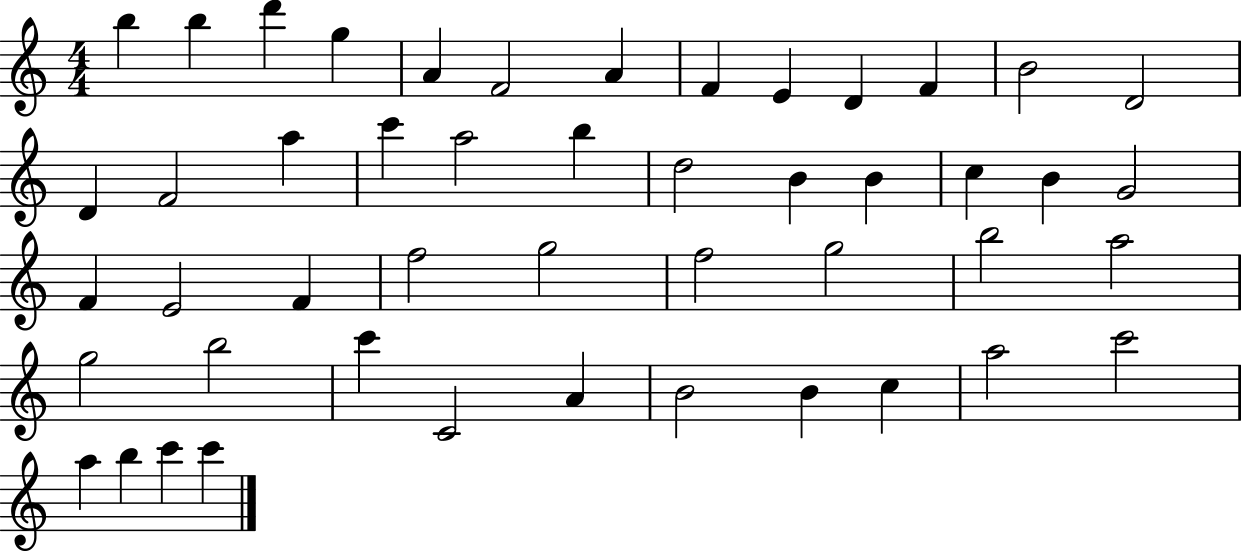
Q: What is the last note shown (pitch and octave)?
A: C6